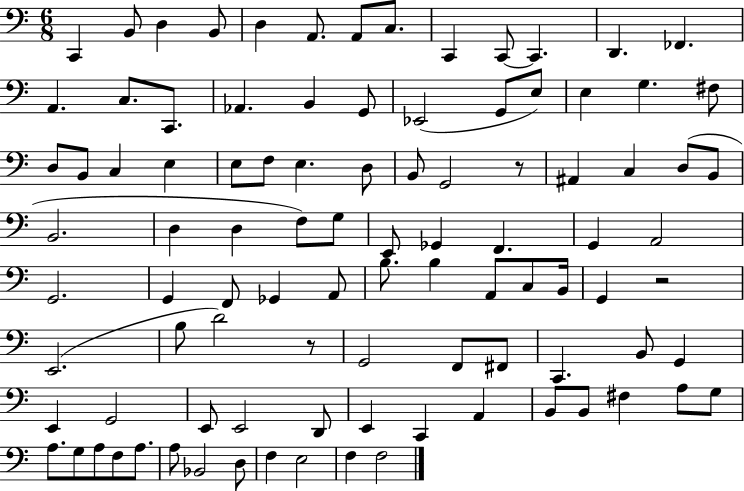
X:1
T:
M:6/8
L:1/8
K:C clef=bass
C,,2 B,, D,2 B,, | D,2 A,,3/2 A,, C,3/2 | C,,2 C,,- C,,3 | D,,3 _F,,3 |
A,,3 C,3/2 C,,3/2 | _A,,3 B,,2 G,, | (_E,,4 G,, =E,) | E,2 G,3 ^F, |
D, B,, C,2 E,2 | E, F, E,3 D, | B,, G,,4 z | ^A,,2 C,2 (D, B,, |
B,,6 | D,2 D,2 F,) G, | E,, _G,,2 F,,3 | G,,2 A,,4 |
G,,6 | G,,2 F,, _G,,2 A,, | B,3/2 B,2 A,, C, B,,/2 | G,,2 z4 |
(E,,6 | B, D4) z | G,,4 F,, ^F,, | C,,3 B,, G,,2 |
E,,2 G,,4 | E,, E,,4 D,, | E,,2 C,,2 A,,2 | B,, B,, ^F,2 A, G, |
A,3/2 G, A, F, A,3/2 | A, _B,,4 D, | F,2 E,4 | F,2 F,4 |]